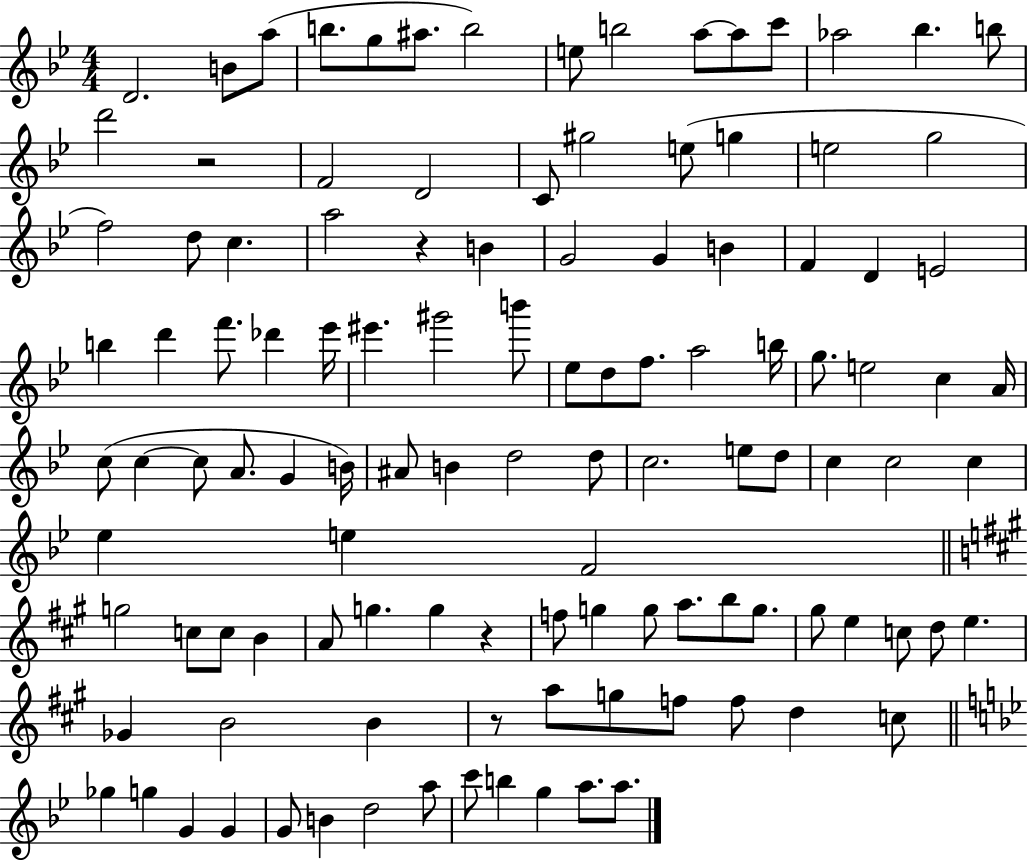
{
  \clef treble
  \numericTimeSignature
  \time 4/4
  \key bes \major
  d'2. b'8 a''8( | b''8. g''8 ais''8. b''2) | e''8 b''2 a''8~ a''8 c'''8 | aes''2 bes''4. b''8 | \break d'''2 r2 | f'2 d'2 | c'8 gis''2 e''8( g''4 | e''2 g''2 | \break f''2) d''8 c''4. | a''2 r4 b'4 | g'2 g'4 b'4 | f'4 d'4 e'2 | \break b''4 d'''4 f'''8. des'''4 ees'''16 | eis'''4. gis'''2 b'''8 | ees''8 d''8 f''8. a''2 b''16 | g''8. e''2 c''4 a'16 | \break c''8( c''4~ c''8 a'8. g'4 b'16) | ais'8 b'4 d''2 d''8 | c''2. e''8 d''8 | c''4 c''2 c''4 | \break ees''4 e''4 f'2 | \bar "||" \break \key a \major g''2 c''8 c''8 b'4 | a'8 g''4. g''4 r4 | f''8 g''4 g''8 a''8. b''8 g''8. | gis''8 e''4 c''8 d''8 e''4. | \break ges'4 b'2 b'4 | r8 a''8 g''8 f''8 f''8 d''4 c''8 | \bar "||" \break \key g \minor ges''4 g''4 g'4 g'4 | g'8 b'4 d''2 a''8 | c'''8 b''4 g''4 a''8. a''8. | \bar "|."
}